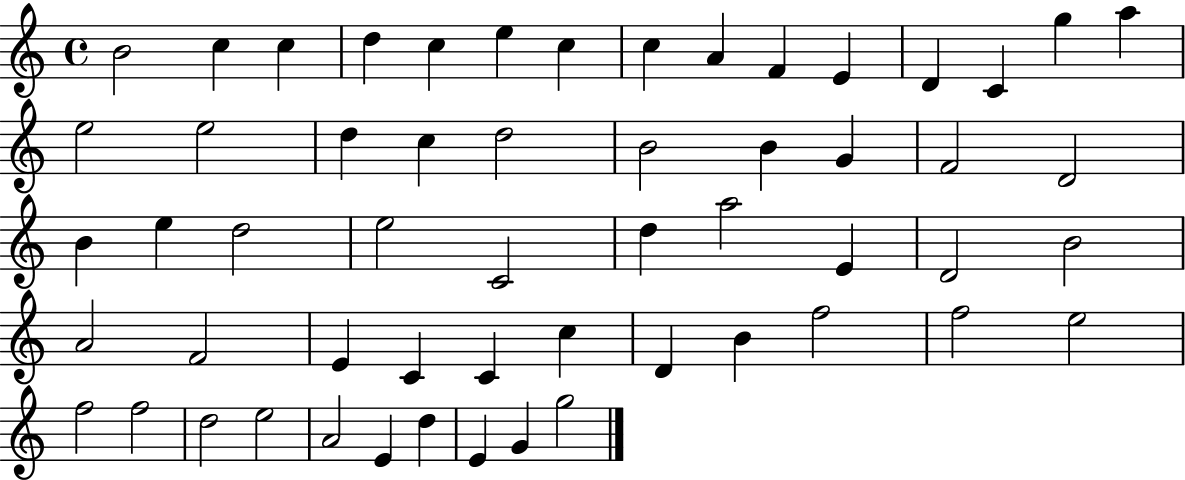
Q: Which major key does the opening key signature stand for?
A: C major